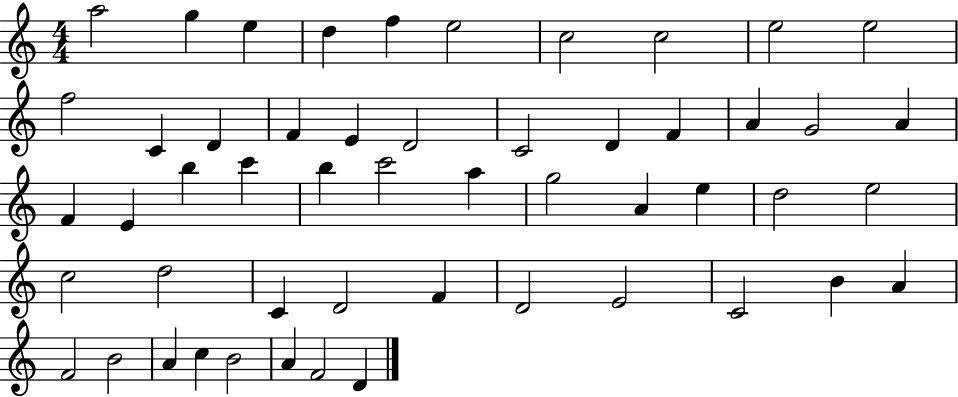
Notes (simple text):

A5/h G5/q E5/q D5/q F5/q E5/h C5/h C5/h E5/h E5/h F5/h C4/q D4/q F4/q E4/q D4/h C4/h D4/q F4/q A4/q G4/h A4/q F4/q E4/q B5/q C6/q B5/q C6/h A5/q G5/h A4/q E5/q D5/h E5/h C5/h D5/h C4/q D4/h F4/q D4/h E4/h C4/h B4/q A4/q F4/h B4/h A4/q C5/q B4/h A4/q F4/h D4/q